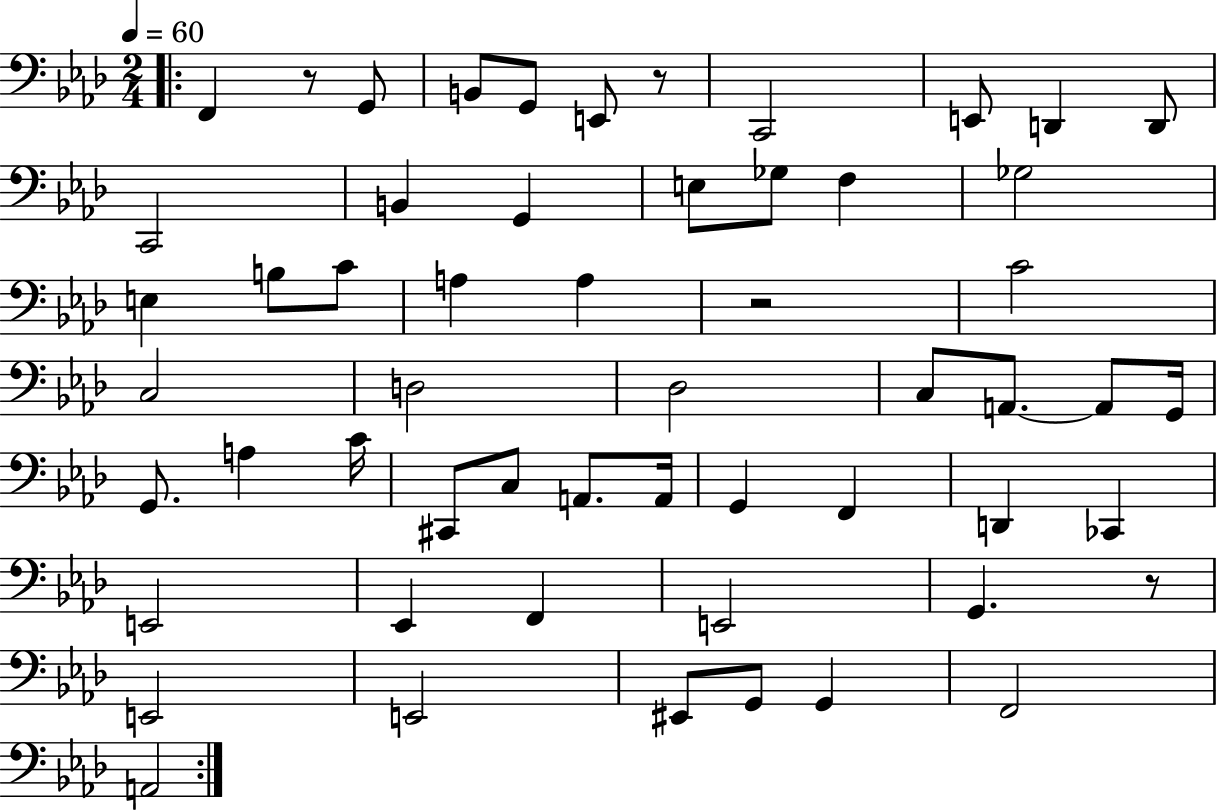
F2/q R/e G2/e B2/e G2/e E2/e R/e C2/h E2/e D2/q D2/e C2/h B2/q G2/q E3/e Gb3/e F3/q Gb3/h E3/q B3/e C4/e A3/q A3/q R/h C4/h C3/h D3/h Db3/h C3/e A2/e. A2/e G2/s G2/e. A3/q C4/s C#2/e C3/e A2/e. A2/s G2/q F2/q D2/q Cb2/q E2/h Eb2/q F2/q E2/h G2/q. R/e E2/h E2/h E#2/e G2/e G2/q F2/h A2/h